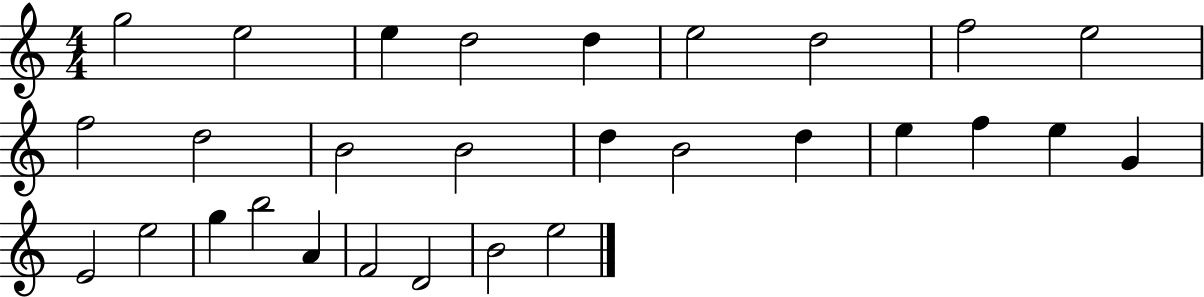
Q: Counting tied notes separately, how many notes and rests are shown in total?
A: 29